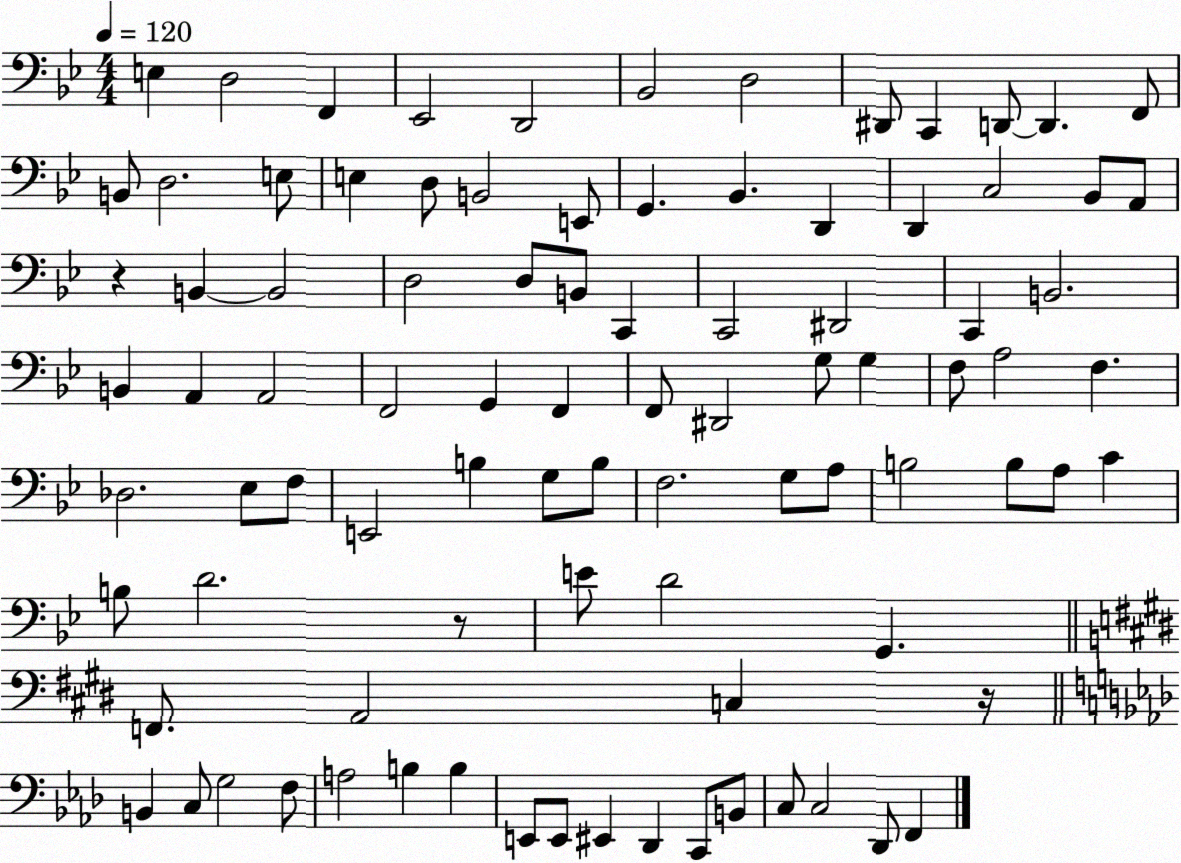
X:1
T:
M:4/4
L:1/8
Q:1/4=120
K:Bb clef=bass
=E,2 D,4 F,,2 | E,,4 D,,4 | B,,4 D,4 | ^D,, C,,2 =D,,- =D,,3 F,, |
=B,, D,6 =E, | =E,2 D, =B,,4 =E,, | G,,3 B,,3 D,,2 | D,,2 C,4 B,, A,, |
z2 =B,,2- =B,,4 | D,4 D, =B,, C,,2 | C,,4 ^D,,4 | C,,2 =B,,6 |
=B,,2 A,,2 A,,4 | F,,4 G,,2 F,,2 | F,, ^D,,4 G, G,2 | F, A,4 F,3 |
_D,6 E, F, | =E,,4 =B,2 G, =B, | F,6 G, A, | =B,4 =B, A, C2 |
=B, D6 z | =E D4 G,,3 ||
K:E clef=bass
=F,,3/2 A,,4 =C,2 z/2 ||
K:Ab clef=bass
=B,,2 C, G,4 F, | =A,4 =B,2 =B,2 | =E,, =E,, ^E,,2 D,,2 C,, =B,, | C, C,4 D,, F,,2 |]